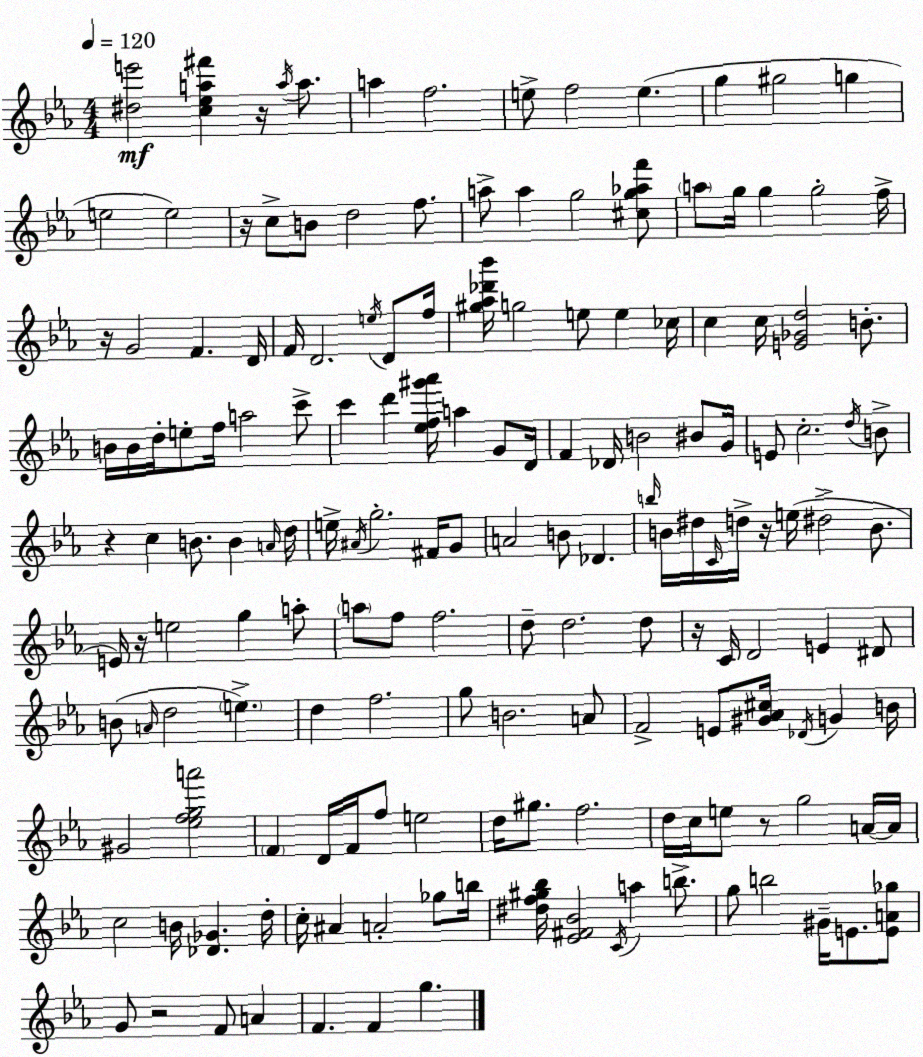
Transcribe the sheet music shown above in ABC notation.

X:1
T:
M:4/4
L:1/8
Q:1/4=120
K:Eb
!mf![^d=e']4 [c_e=a^f']2 z/2 {/=a/2} =a3/2 | =a2 f6 | !accent!=e f4 (=e3 | g2 ^g4 =g2 |
=e4 =e4) | z/2 !accent!c =B d4 f3/2 | !accent!=a =a2 g4 [^cg_af'] | =a g/2 g2 .g4 !accent!f/2 |
z/2 G4 F3 D/2 | F/2 D6 {/=e/2} D f/2 | [^ga_d'b']/2 =g4 =e =e2 _c/2 | c2 c/2 [=E_Gd]4 .=B3/2 |
=B/2 =B/2 .d/2 .=e f/2 =a4 !accent!c' | c'2 d'2 [ef^g'a']/2 =a2 =G D/2 | F2 _D/2 =B4 ^B G/2 | =E .c6 {/d/2} !accent!=B |
z2 c2 =B3/2 =B2 {=A/2} d/2 | !accent!=e/2 {/^A/2} .g6 ^F/2 G | =A4 =B _D3 | {=b/2} =B/2 ^d/2 {C/2} !accent!=d/2 z/2 (=e/2 !accent!^d4 =B3/2 |
=E/2) z/2 =e4 g2 .=a | =a f f6 | !tenuto!d d6 d | z/2 C/2 D4 =E2 ^D |
(=B {=A/2} d4 !accent!=e3) | d2 f6 | g =B6 =A | !accent!F4 =E [^GA^c]/2 {/_D/2} =G2 =B/2 |
^G4 [ef=g=a']4 | F2 D/2 F/2 f =e4 | d/2 ^g3/2 f6 | d/2 c/2 =e z g4 =A/2- =A/2 |
c4 =B/2 [_D_G]3 .=d/2 | .c/2 ^A2 .=A4 _g =b/2 | [^df^gb]/2 [E^FB]4 {/C/2} =a2 !accent!=b3/2 | g =b4 !tenuto!^G/2 =E3/2 [=E=A_g] |
G z4 F =A2 | F3 F2 g3 |]